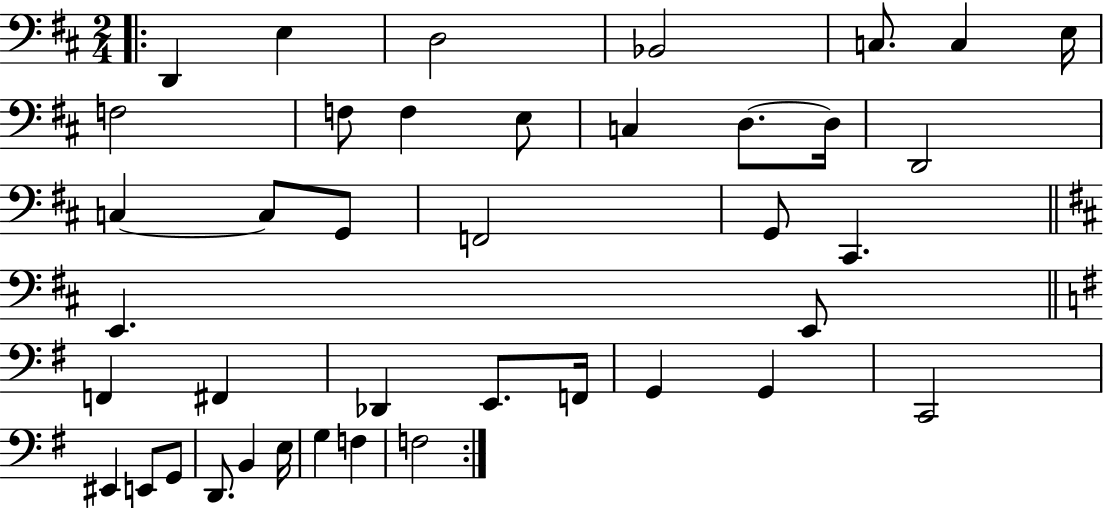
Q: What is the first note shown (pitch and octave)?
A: D2